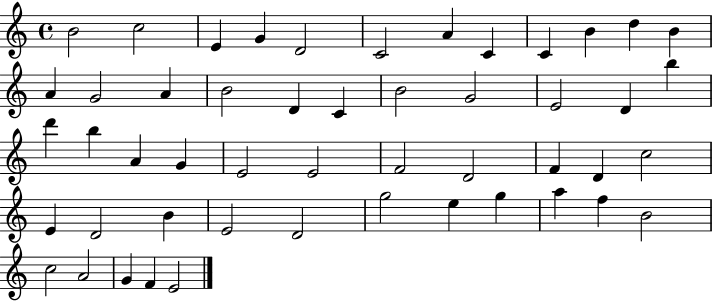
B4/h C5/h E4/q G4/q D4/h C4/h A4/q C4/q C4/q B4/q D5/q B4/q A4/q G4/h A4/q B4/h D4/q C4/q B4/h G4/h E4/h D4/q B5/q D6/q B5/q A4/q G4/q E4/h E4/h F4/h D4/h F4/q D4/q C5/h E4/q D4/h B4/q E4/h D4/h G5/h E5/q G5/q A5/q F5/q B4/h C5/h A4/h G4/q F4/q E4/h